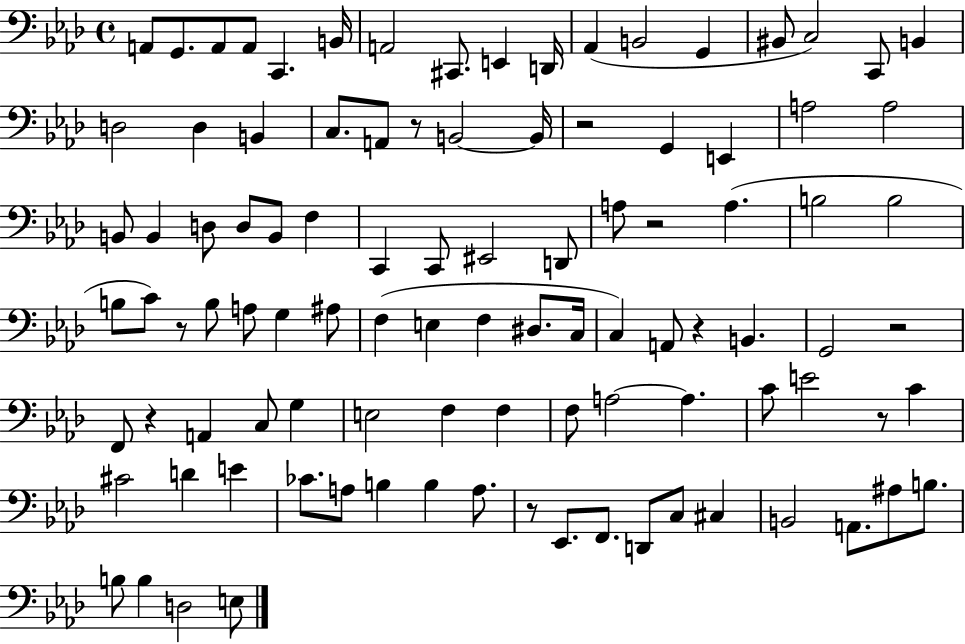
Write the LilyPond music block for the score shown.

{
  \clef bass
  \time 4/4
  \defaultTimeSignature
  \key aes \major
  a,8 g,8. a,8 a,8 c,4. b,16 | a,2 cis,8. e,4 d,16 | aes,4( b,2 g,4 | bis,8 c2) c,8 b,4 | \break d2 d4 b,4 | c8. a,8 r8 b,2~ b,16 | r2 g,4 e,4 | a2 a2 | \break b,8 b,4 d8 d8 b,8 f4 | c,4 c,8 eis,2 d,8 | a8 r2 a4.( | b2 b2 | \break b8 c'8) r8 b8 a8 g4 ais8 | f4( e4 f4 dis8. c16 | c4) a,8 r4 b,4. | g,2 r2 | \break f,8 r4 a,4 c8 g4 | e2 f4 f4 | f8 a2~ a4. | c'8 e'2 r8 c'4 | \break cis'2 d'4 e'4 | ces'8. a8 b4 b4 a8. | r8 ees,8. f,8. d,8 c8 cis4 | b,2 a,8. ais8 b8. | \break b8 b4 d2 e8 | \bar "|."
}